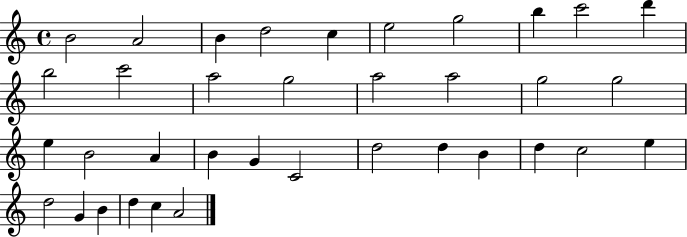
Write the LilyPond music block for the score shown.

{
  \clef treble
  \time 4/4
  \defaultTimeSignature
  \key c \major
  b'2 a'2 | b'4 d''2 c''4 | e''2 g''2 | b''4 c'''2 d'''4 | \break b''2 c'''2 | a''2 g''2 | a''2 a''2 | g''2 g''2 | \break e''4 b'2 a'4 | b'4 g'4 c'2 | d''2 d''4 b'4 | d''4 c''2 e''4 | \break d''2 g'4 b'4 | d''4 c''4 a'2 | \bar "|."
}